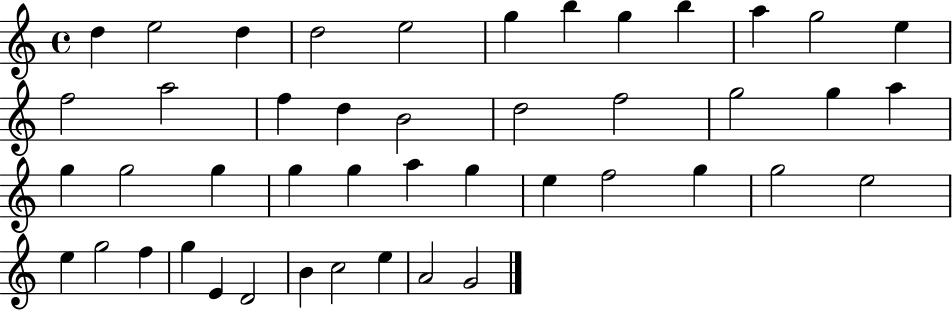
X:1
T:
M:C
L:1/8
K:C
d2 e4 d2 | d4 e4 | g2 b2 g2 b2 | a2 g4 e2 |
f4 a4 | f2 d2 B4 | d4 f4 | g4 g2 a2 |
g2 g4 g2 | g2 g2 a2 g2 | e2 f4 g2 | g4 e4 |
e2 g4 f2 | g2 E2 D4 | B2 c4 e2 | A4 G4 |]